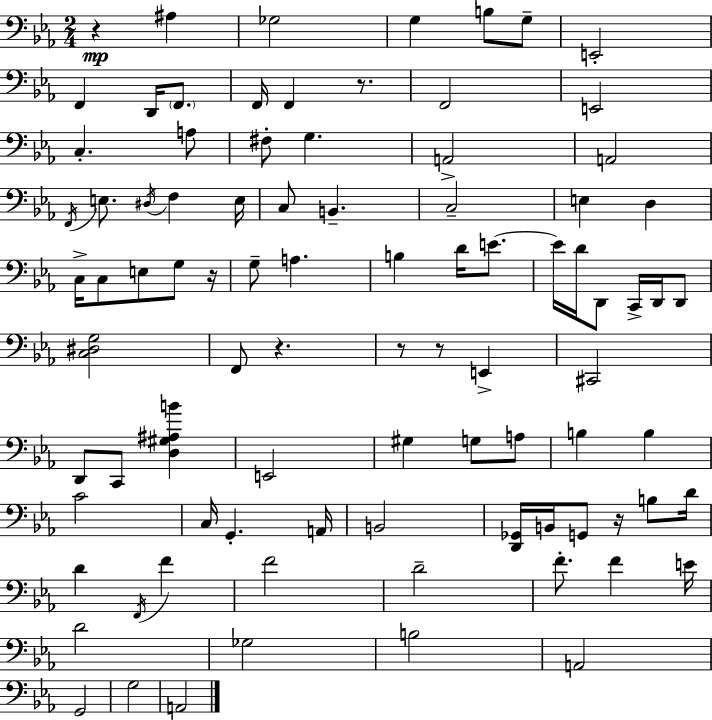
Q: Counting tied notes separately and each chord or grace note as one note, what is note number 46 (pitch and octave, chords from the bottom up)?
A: F2